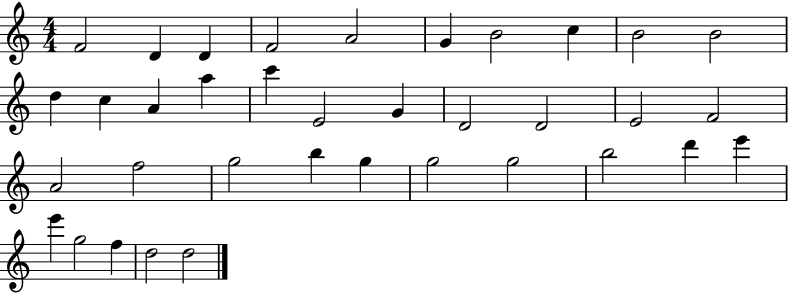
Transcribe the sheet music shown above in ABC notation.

X:1
T:
M:4/4
L:1/8
K:C
F4 D2 D2 | F4 A4 | G2 B4 c2 | B4 B4 |
d2 c2 A2 a2 | c'2 E4 G2 | D4 D4 | E4 F4 |
A4 f4 | g4 b2 g2 | g4 g4 | b4 d'2 e'2 |
e'2 g4 f2 | d4 d4 |]